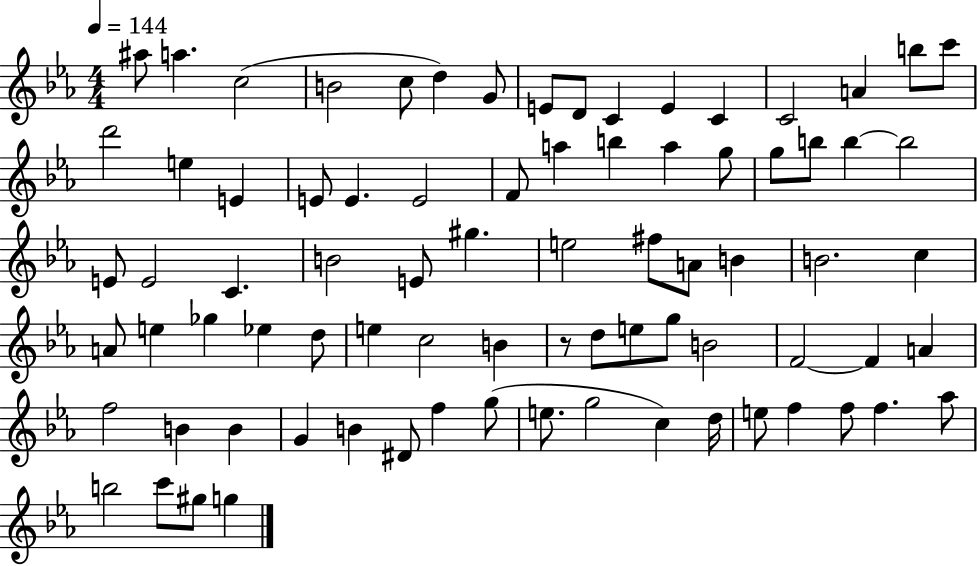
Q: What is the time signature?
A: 4/4